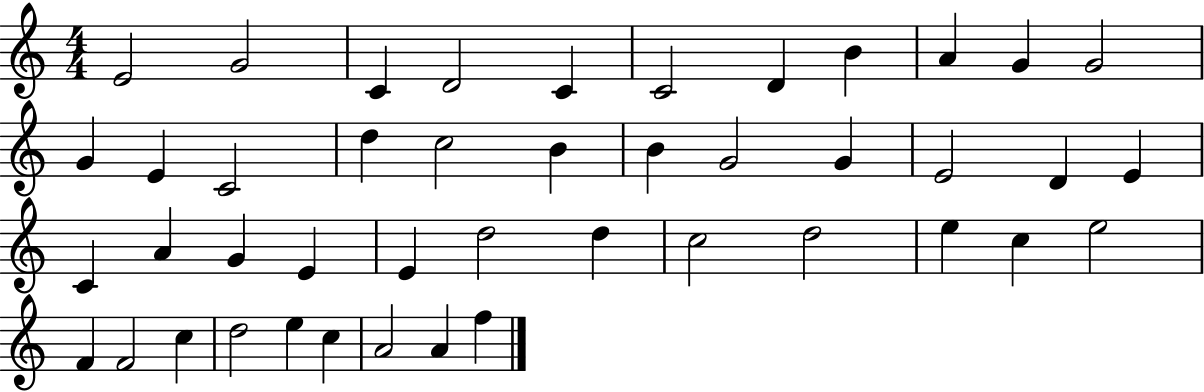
E4/h G4/h C4/q D4/h C4/q C4/h D4/q B4/q A4/q G4/q G4/h G4/q E4/q C4/h D5/q C5/h B4/q B4/q G4/h G4/q E4/h D4/q E4/q C4/q A4/q G4/q E4/q E4/q D5/h D5/q C5/h D5/h E5/q C5/q E5/h F4/q F4/h C5/q D5/h E5/q C5/q A4/h A4/q F5/q